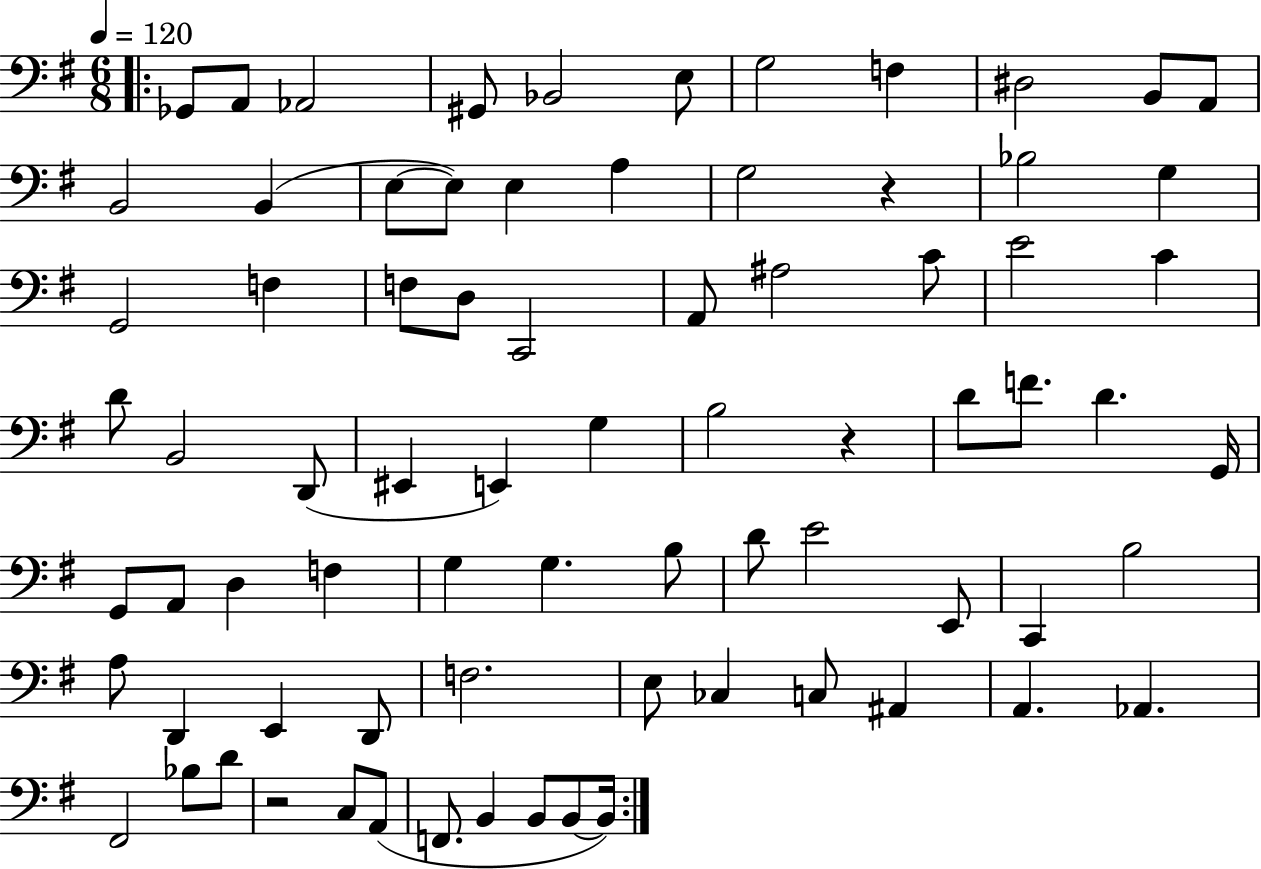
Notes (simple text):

Gb2/e A2/e Ab2/h G#2/e Bb2/h E3/e G3/h F3/q D#3/h B2/e A2/e B2/h B2/q E3/e E3/e E3/q A3/q G3/h R/q Bb3/h G3/q G2/h F3/q F3/e D3/e C2/h A2/e A#3/h C4/e E4/h C4/q D4/e B2/h D2/e E#2/q E2/q G3/q B3/h R/q D4/e F4/e. D4/q. G2/s G2/e A2/e D3/q F3/q G3/q G3/q. B3/e D4/e E4/h E2/e C2/q B3/h A3/e D2/q E2/q D2/e F3/h. E3/e Cb3/q C3/e A#2/q A2/q. Ab2/q. F#2/h Bb3/e D4/e R/h C3/e A2/e F2/e. B2/q B2/e B2/e B2/s